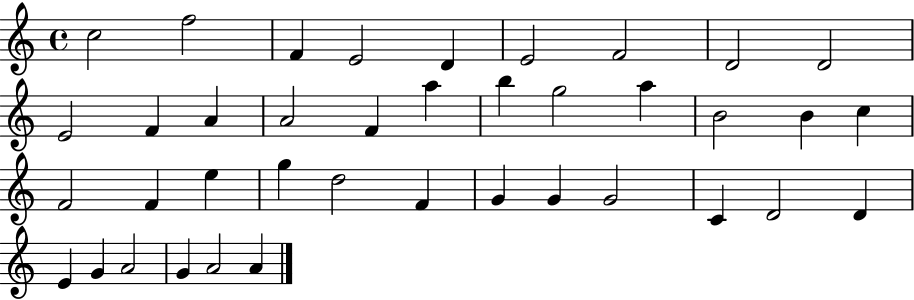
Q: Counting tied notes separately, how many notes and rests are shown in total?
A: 39